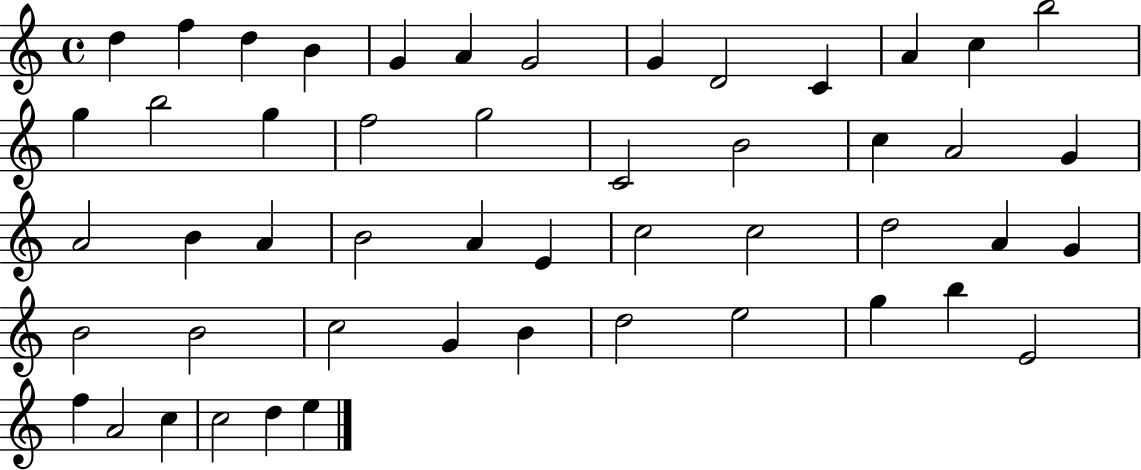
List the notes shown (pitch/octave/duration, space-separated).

D5/q F5/q D5/q B4/q G4/q A4/q G4/h G4/q D4/h C4/q A4/q C5/q B5/h G5/q B5/h G5/q F5/h G5/h C4/h B4/h C5/q A4/h G4/q A4/h B4/q A4/q B4/h A4/q E4/q C5/h C5/h D5/h A4/q G4/q B4/h B4/h C5/h G4/q B4/q D5/h E5/h G5/q B5/q E4/h F5/q A4/h C5/q C5/h D5/q E5/q